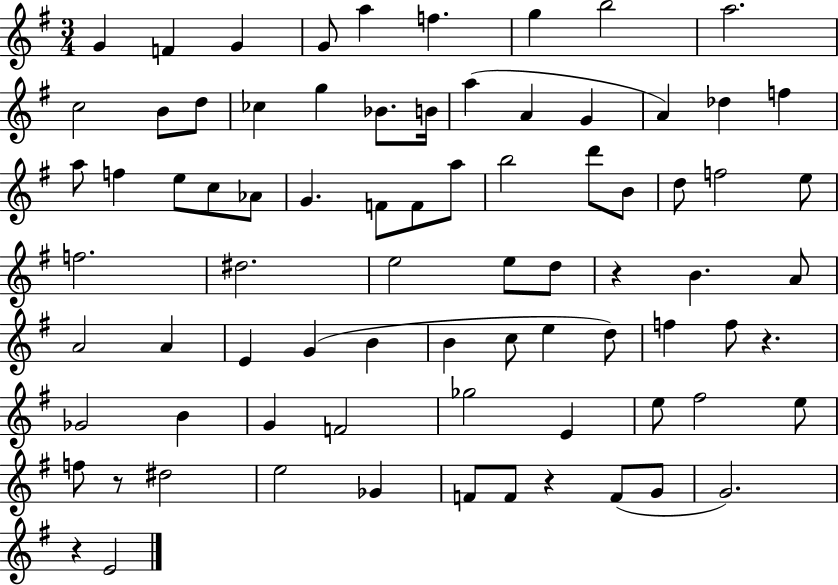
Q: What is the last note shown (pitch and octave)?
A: E4